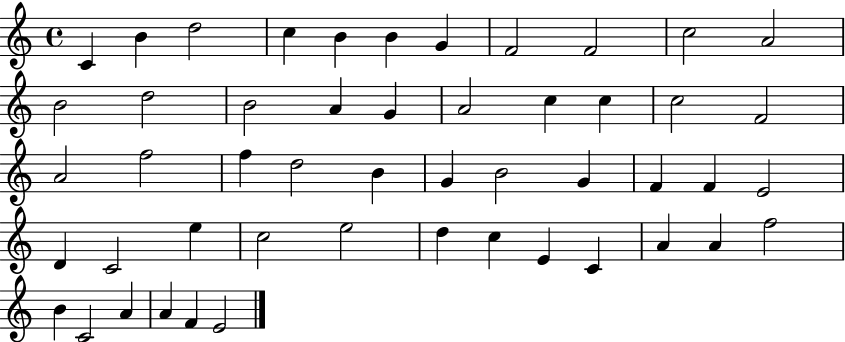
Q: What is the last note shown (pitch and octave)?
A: E4